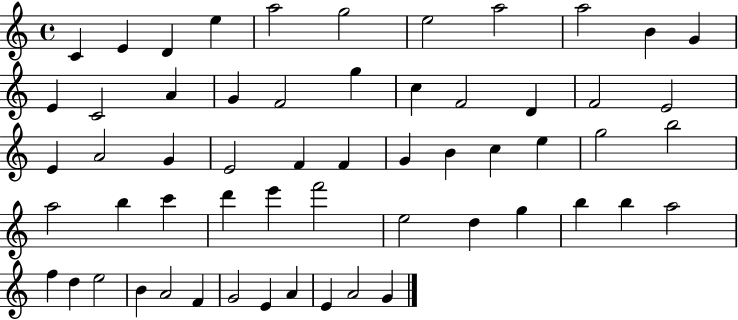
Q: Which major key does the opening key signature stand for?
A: C major